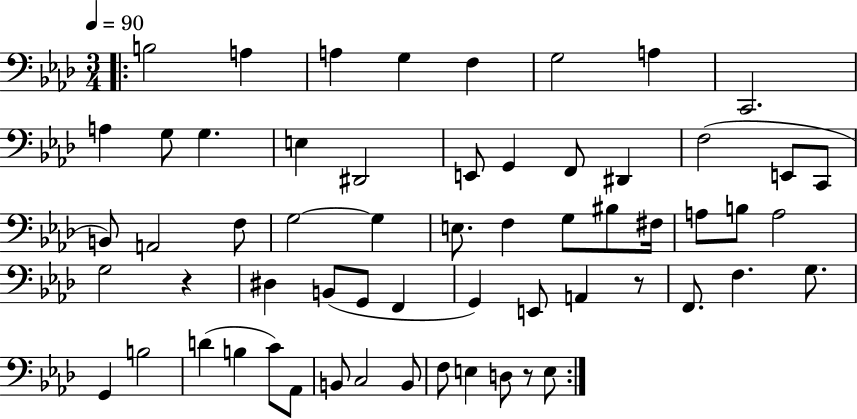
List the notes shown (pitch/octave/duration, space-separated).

B3/h A3/q A3/q G3/q F3/q G3/h A3/q C2/h. A3/q G3/e G3/q. E3/q D#2/h E2/e G2/q F2/e D#2/q F3/h E2/e C2/e B2/e A2/h F3/e G3/h G3/q E3/e. F3/q G3/e B#3/e F#3/s A3/e B3/e A3/h G3/h R/q D#3/q B2/e G2/e F2/q G2/q E2/e A2/q R/e F2/e. F3/q. G3/e. G2/q B3/h D4/q B3/q C4/e Ab2/e B2/e C3/h B2/e F3/e E3/q D3/e R/e E3/e